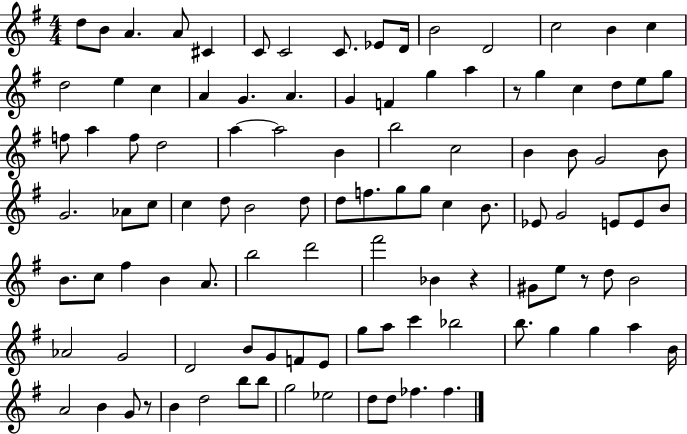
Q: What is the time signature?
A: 4/4